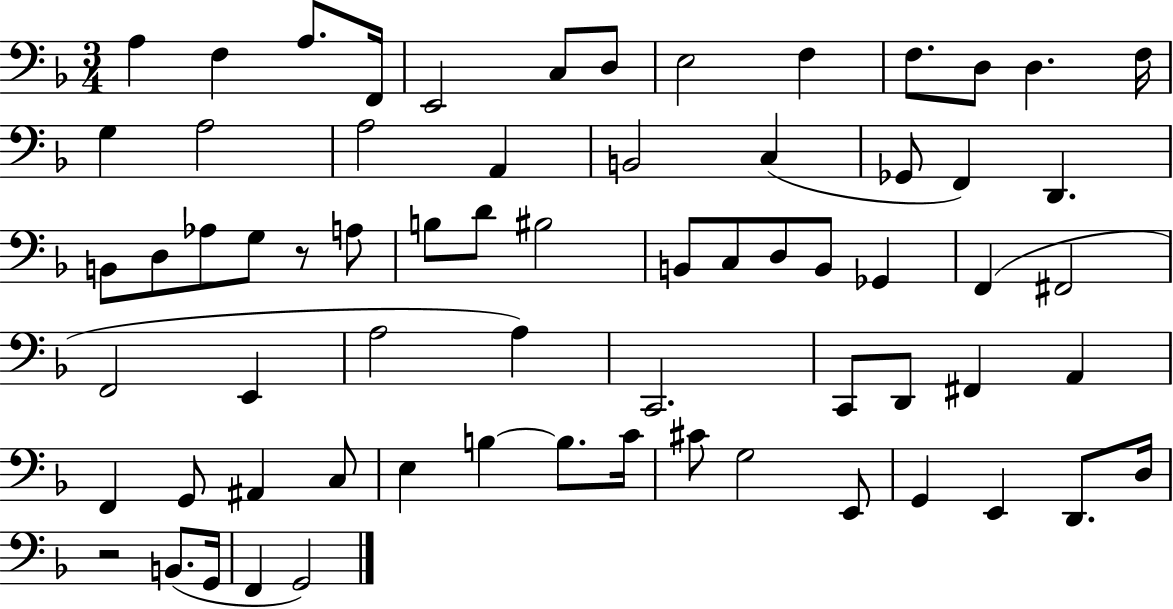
A3/q F3/q A3/e. F2/s E2/h C3/e D3/e E3/h F3/q F3/e. D3/e D3/q. F3/s G3/q A3/h A3/h A2/q B2/h C3/q Gb2/e F2/q D2/q. B2/e D3/e Ab3/e G3/e R/e A3/e B3/e D4/e B#3/h B2/e C3/e D3/e B2/e Gb2/q F2/q F#2/h F2/h E2/q A3/h A3/q C2/h. C2/e D2/e F#2/q A2/q F2/q G2/e A#2/q C3/e E3/q B3/q B3/e. C4/s C#4/e G3/h E2/e G2/q E2/q D2/e. D3/s R/h B2/e. G2/s F2/q G2/h